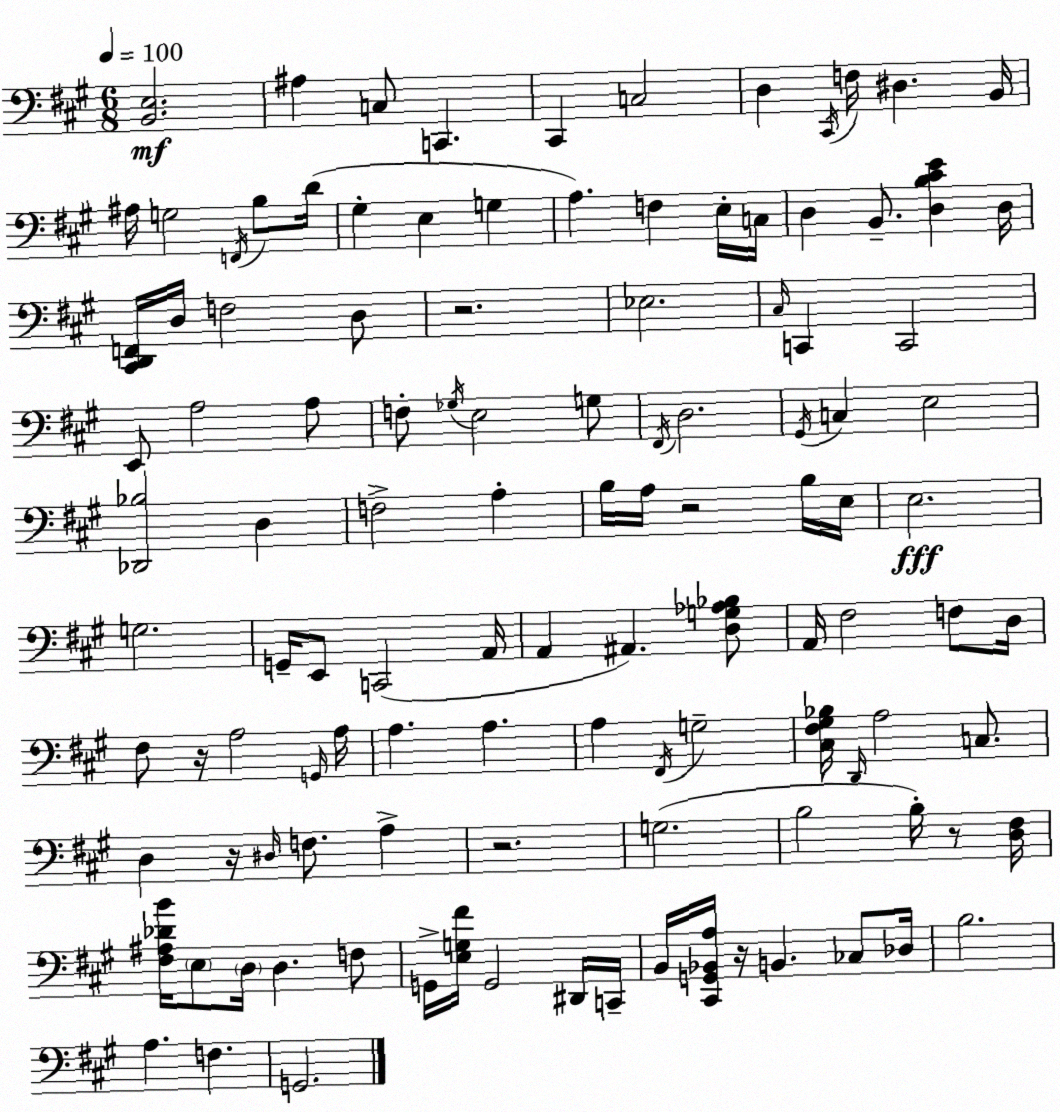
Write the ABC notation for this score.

X:1
T:
M:6/8
L:1/8
Q:1/4=100
K:A clef=bass
!mf![B,,E,]6 | ^A,2 =C, =C,,3 | C,,2 =C,4 | D,2 {/C,,/2} =F,/2 ^D,3 B,,/2 |
^A,/2 =G,4 {/=F,,/2} B, (D/2 | .G,2 E,2 =G,2 | A,3) =F,2 .E,/2 =C,/2 | D,2 !tenuto!B,,3/2 [D,B,CE]2 D,/2 |
[C,,D,,=F,,]/2 D,/2 =F,4 D, | z6 | _E,6 | {C,/2} =C,,2 =C,,4 |
E,, A,4 A, | .=F, {/_G,/2} E,4 =G, | {/F,,/2} D,6 | {/G,,/2} =C,2 E,4 |
[_D,,_B,]4 =D,2 | !accent!=F,4 .A,2 | B,/2 A,/2 z4 B,/2 E,/2 | !fff!E,6 |
=G,6 | !tenuto!=G,,/2 E,, (=C,,4 A,,/2 | A,,2 ^A,,3) [D,=G,_A,_B,] | A,,/2 F,4 =F, D,/2 |
F, z/2 A,4 {=G,,/2} A,/2 | A,3 A,3 | A,2 {/F,,/2} !tenuto!=G,4 | [C,F,G,_B,]/2 {D,,/2} A,4 =C,3/2 |
D,2 z/2 {^D,/2} =F,3/2 !accent!A,2 | z6 | (=G,6 | B,4 .B,/2) z [D,F,]/2 |
[F,^A,_DB]/2 E, =D,/2 =D,3 =F, | !accent!=G,,/2 [E,=G,F]/2 =G,,4 ^D,,/2 !tenuto!=C,,/2 | B,,/2 [C,,=G,,_B,,A,]/2 z/2 =B,,3 _C, _D,/2 | B,6 |
A,3 =F,3 | =G,,6 |]